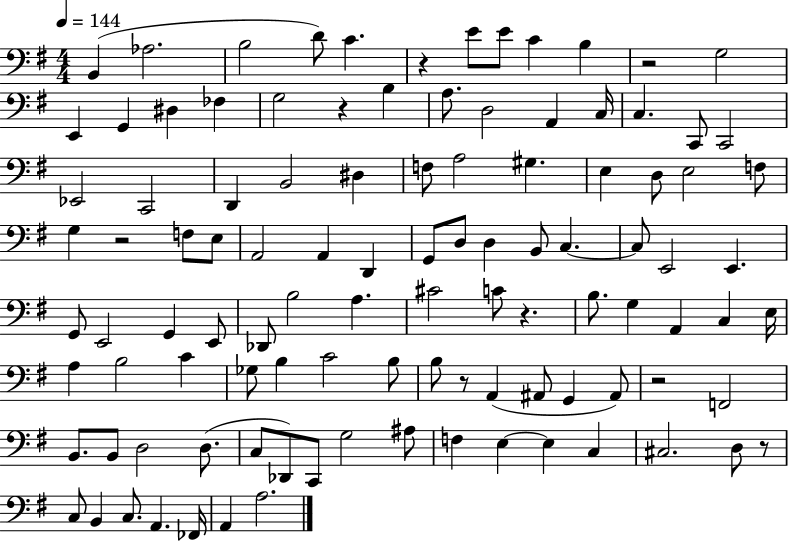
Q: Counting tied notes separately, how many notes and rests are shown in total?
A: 106